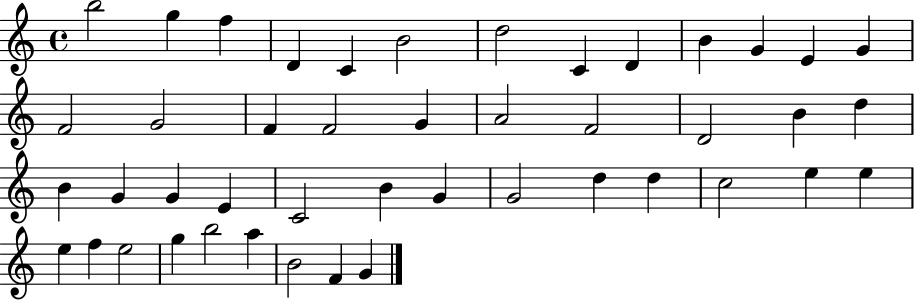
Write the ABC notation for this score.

X:1
T:
M:C
L:1/8
K:C
b4 g2 f2 | D2 C2 B4 | d4 C2 D2 | B2 G2 E2 G2 |
F4 G4 | F2 F4 G2 | A4 F4 | D4 B2 d2 |
B2 G2 G2 E2 | C4 B2 G2 | G4 d2 d2 | c4 e2 e2 |
e2 f2 e4 | g2 b4 a2 | B4 F2 G2 |]